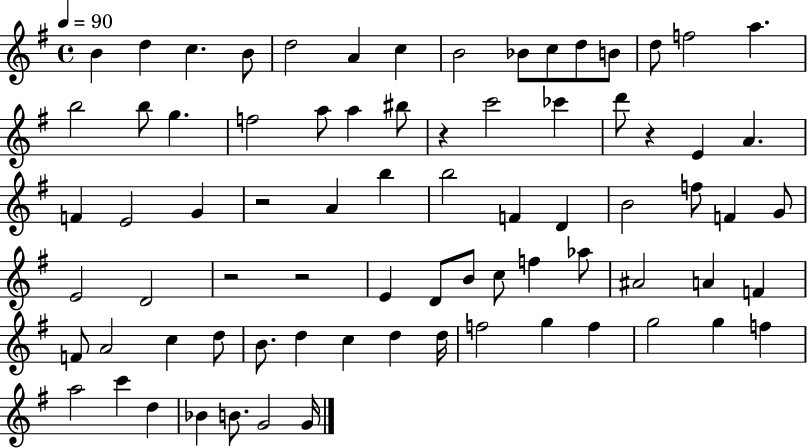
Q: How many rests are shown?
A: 5